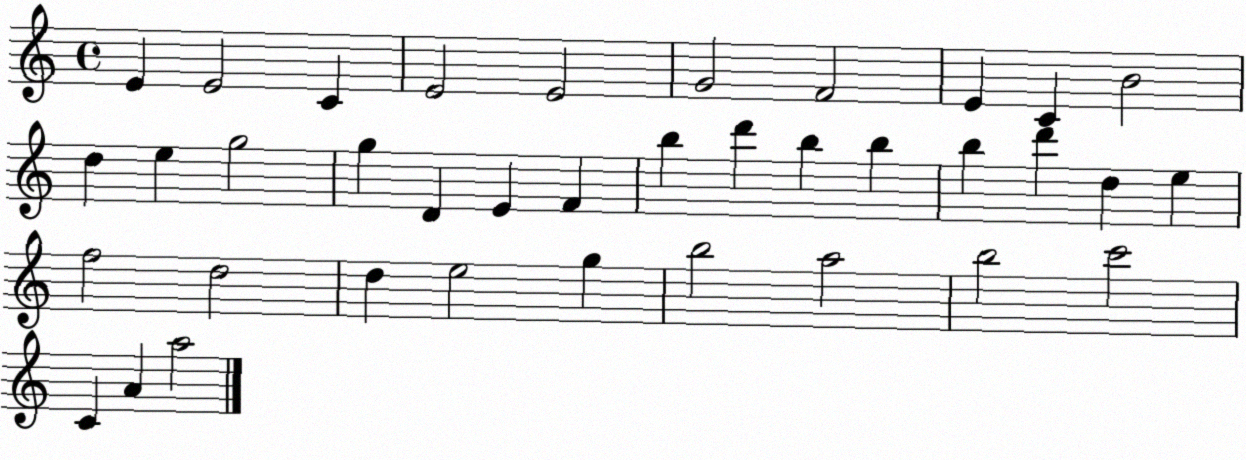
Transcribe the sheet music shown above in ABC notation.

X:1
T:
M:C
L:1/8
K:C
E2 E4 C2 | E4 E4 | G4 F4 | E2 C2 B4 |
d2 e2 g4 | g2 D2 E2 F2 | b2 d'2 b2 b2 | b2 d'2 d2 e2 |
f4 d4 | d2 e4 g2 | b4 a4 | b4 c'4 |
C2 A2 a4 |]